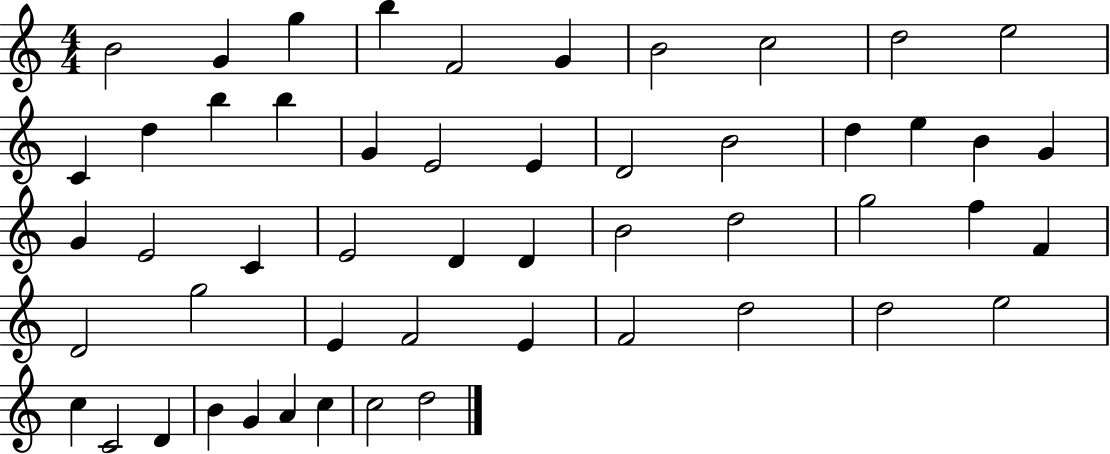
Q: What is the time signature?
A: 4/4